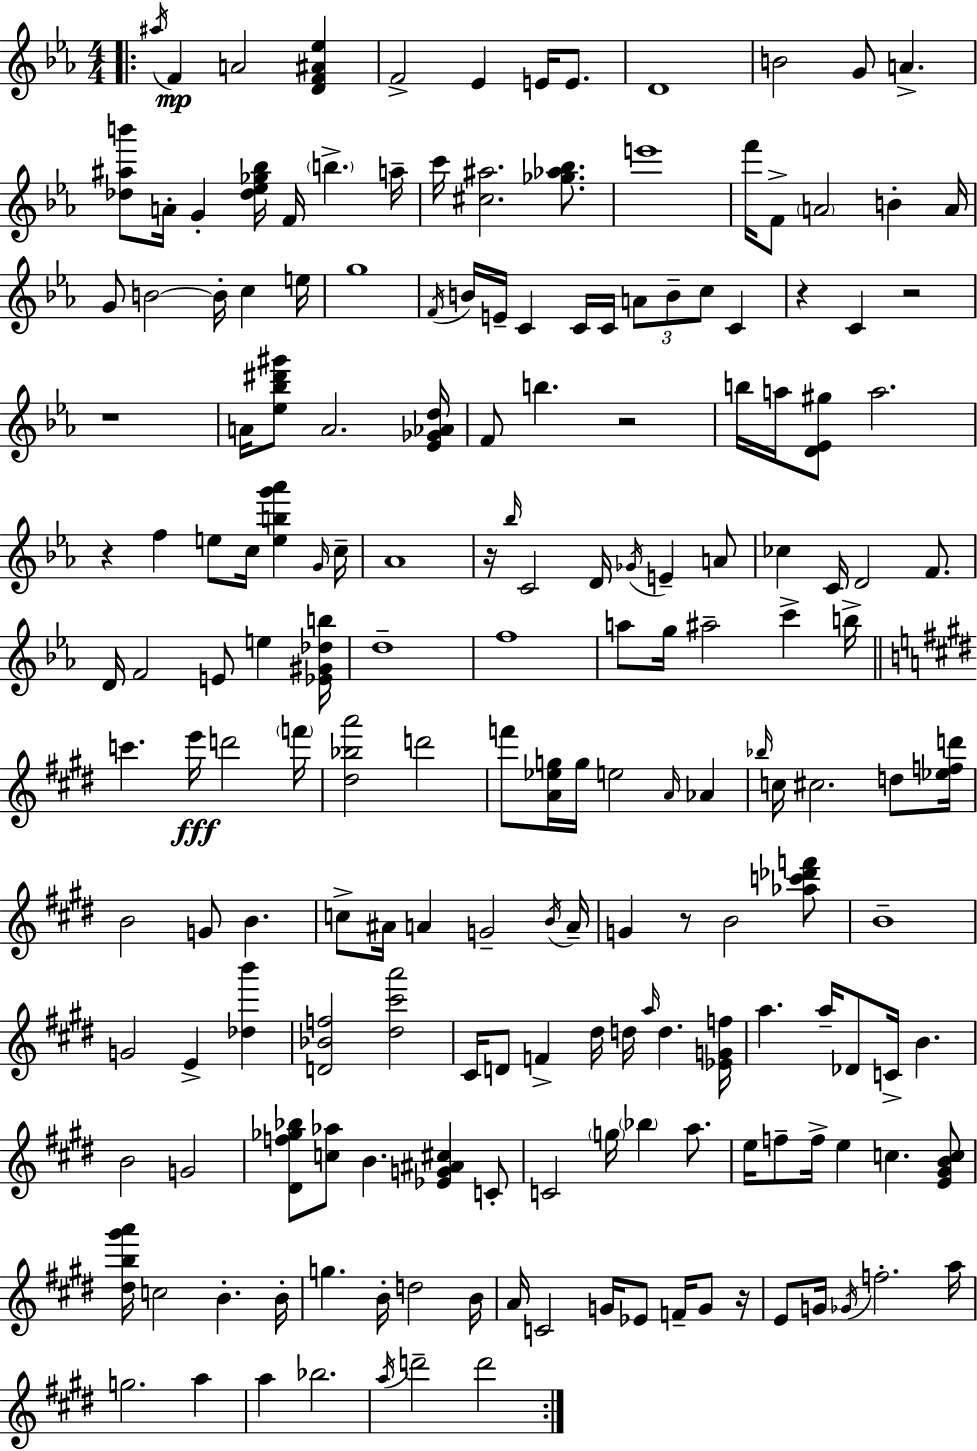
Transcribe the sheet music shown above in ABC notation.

X:1
T:
M:4/4
L:1/8
K:Eb
|: {/^a/2} !mp!F2 =A4 [DF^Ae]2 | !accent!F4 E2 =E/2 =E3/2 | D8 | =B4 G !accent!=A3 |
[_d^a=b'] .=A/2 .G2 [_de_g_b]/2 F/2 !accent!=b3 !tenuto!=a/2 | c'/2 [^c^a]6 [_g_ab]3/2 | =e'8 | f'/2 !accent!F =A4 .=B2 =A/2 |
G =B4- .=B/2 c2 =e/2 | g8 | {/F/2} =B/2 !tenuto!=E/2 C2 C/2 C/2 (3=A !tenuto!=B c C2 | z2 C2 z4 |
z8 | =A/2 [eb^d'^g'] =A6 [E_G_A=d]/2 | F =b3 z4 | =b/2 =a/2 [DE^g] =a6 |
z2 f2 =e c/2 [=e=bg'a']2 {G/2} !tenuto!c/2 | A8 | z/2 {b/2} C4 D/2 {/_G/2} !tenuto!=E2 =A | _c2 =C/2 D4 F3/2 |
D/2 F4 =E =e2 [_E^G_d=b]/2 | !tenuto!d8 | f8 | =a g/2 !tenuto!^a4 !accent!c'2 !accent!=b/2 ||
K:E
=c'3 !fff!e'/2 =d'4 =f'/2 | [d_ba']4 =d'4 | =f' [A_e=g]/2 =g/2 =e4 {A/2} _A2 | {_b/2} =c/2 ^c6 =d [_e=f=d']/2 |
B4 =G B3 | !accent!=c ^A/2 =A2 !tenuto!=G4 {/B/2} !tenuto!=A/2 | =G2 z B4 [_a=c'_d'=f'] | !tenuto!B8 |
=G4 !accent!E2 [_db']2 | [=D_B=f]4 [^dc'a']4 | C/2 =D !accent!=F2 ^d/2 =d/2 {a/2} =d3 [_E=G=f]/2 | a3 !tenuto!a/2 _D !accent!=C/2 B3 |
B4 =G4 | [D=f_g_b] [=c_a] =B3 [_E=G^A^c]2 .=C | =C4 =g/2 _b2 a3/2 | e/2 !tenuto!=f !accent!=f/2 e2 =c3 [EGB=c] |
[dbg'a']/2 =c4 .B3 .B/2 | =g3 .B/2 =d4 B/2 | A/2 =C4 =G/2 _E !tenuto!=F/2 =G z/2 | E =G/2 {/_G/2} .=f6 a/2 |
=g6 a2 | a2 _b6 | {/a/2} !tenuto!=d'4 =d'4 :|